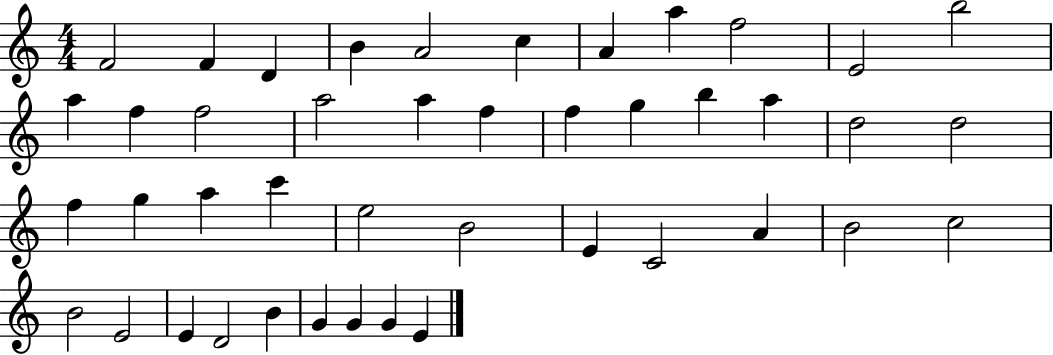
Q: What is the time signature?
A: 4/4